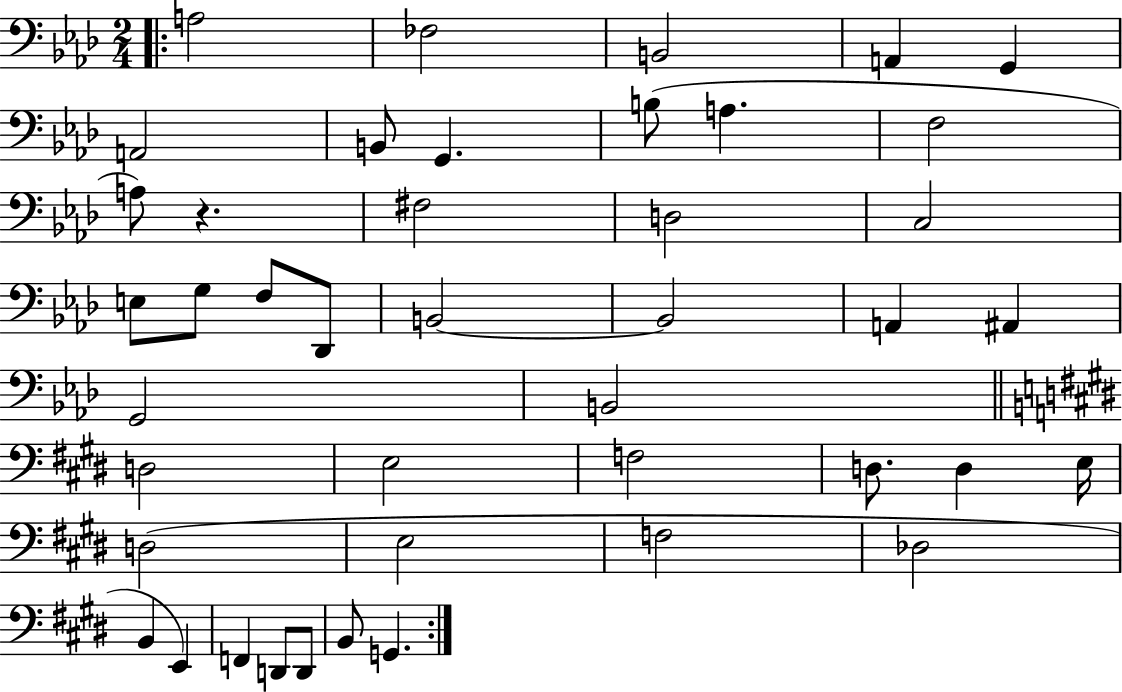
X:1
T:
M:2/4
L:1/8
K:Ab clef=bass
|: =A,4 | _F,4 | =B,,4 | =A,,2 G,,2 |
=A,,4 | =B,, G,,3 | (=B, =A,3 | F,4 |
=A,) z3 | ^F,4 | =D,4 | C,4 |
=E, G, F, D,, | =B,,4- | =B,,4 | =A,,2 ^A,,2 |
G,,4 | =B,,4 ||
K:E clef=bass
=D,4 | E,4 | =F,4 | =D,3/2 =D,2 E,/2 |
(=D,4 | E,4 | =F,4 | _D,4 |
B,,2 E,,2) | =F,,2 =D,, =D,, | B,, =G,,3 :|